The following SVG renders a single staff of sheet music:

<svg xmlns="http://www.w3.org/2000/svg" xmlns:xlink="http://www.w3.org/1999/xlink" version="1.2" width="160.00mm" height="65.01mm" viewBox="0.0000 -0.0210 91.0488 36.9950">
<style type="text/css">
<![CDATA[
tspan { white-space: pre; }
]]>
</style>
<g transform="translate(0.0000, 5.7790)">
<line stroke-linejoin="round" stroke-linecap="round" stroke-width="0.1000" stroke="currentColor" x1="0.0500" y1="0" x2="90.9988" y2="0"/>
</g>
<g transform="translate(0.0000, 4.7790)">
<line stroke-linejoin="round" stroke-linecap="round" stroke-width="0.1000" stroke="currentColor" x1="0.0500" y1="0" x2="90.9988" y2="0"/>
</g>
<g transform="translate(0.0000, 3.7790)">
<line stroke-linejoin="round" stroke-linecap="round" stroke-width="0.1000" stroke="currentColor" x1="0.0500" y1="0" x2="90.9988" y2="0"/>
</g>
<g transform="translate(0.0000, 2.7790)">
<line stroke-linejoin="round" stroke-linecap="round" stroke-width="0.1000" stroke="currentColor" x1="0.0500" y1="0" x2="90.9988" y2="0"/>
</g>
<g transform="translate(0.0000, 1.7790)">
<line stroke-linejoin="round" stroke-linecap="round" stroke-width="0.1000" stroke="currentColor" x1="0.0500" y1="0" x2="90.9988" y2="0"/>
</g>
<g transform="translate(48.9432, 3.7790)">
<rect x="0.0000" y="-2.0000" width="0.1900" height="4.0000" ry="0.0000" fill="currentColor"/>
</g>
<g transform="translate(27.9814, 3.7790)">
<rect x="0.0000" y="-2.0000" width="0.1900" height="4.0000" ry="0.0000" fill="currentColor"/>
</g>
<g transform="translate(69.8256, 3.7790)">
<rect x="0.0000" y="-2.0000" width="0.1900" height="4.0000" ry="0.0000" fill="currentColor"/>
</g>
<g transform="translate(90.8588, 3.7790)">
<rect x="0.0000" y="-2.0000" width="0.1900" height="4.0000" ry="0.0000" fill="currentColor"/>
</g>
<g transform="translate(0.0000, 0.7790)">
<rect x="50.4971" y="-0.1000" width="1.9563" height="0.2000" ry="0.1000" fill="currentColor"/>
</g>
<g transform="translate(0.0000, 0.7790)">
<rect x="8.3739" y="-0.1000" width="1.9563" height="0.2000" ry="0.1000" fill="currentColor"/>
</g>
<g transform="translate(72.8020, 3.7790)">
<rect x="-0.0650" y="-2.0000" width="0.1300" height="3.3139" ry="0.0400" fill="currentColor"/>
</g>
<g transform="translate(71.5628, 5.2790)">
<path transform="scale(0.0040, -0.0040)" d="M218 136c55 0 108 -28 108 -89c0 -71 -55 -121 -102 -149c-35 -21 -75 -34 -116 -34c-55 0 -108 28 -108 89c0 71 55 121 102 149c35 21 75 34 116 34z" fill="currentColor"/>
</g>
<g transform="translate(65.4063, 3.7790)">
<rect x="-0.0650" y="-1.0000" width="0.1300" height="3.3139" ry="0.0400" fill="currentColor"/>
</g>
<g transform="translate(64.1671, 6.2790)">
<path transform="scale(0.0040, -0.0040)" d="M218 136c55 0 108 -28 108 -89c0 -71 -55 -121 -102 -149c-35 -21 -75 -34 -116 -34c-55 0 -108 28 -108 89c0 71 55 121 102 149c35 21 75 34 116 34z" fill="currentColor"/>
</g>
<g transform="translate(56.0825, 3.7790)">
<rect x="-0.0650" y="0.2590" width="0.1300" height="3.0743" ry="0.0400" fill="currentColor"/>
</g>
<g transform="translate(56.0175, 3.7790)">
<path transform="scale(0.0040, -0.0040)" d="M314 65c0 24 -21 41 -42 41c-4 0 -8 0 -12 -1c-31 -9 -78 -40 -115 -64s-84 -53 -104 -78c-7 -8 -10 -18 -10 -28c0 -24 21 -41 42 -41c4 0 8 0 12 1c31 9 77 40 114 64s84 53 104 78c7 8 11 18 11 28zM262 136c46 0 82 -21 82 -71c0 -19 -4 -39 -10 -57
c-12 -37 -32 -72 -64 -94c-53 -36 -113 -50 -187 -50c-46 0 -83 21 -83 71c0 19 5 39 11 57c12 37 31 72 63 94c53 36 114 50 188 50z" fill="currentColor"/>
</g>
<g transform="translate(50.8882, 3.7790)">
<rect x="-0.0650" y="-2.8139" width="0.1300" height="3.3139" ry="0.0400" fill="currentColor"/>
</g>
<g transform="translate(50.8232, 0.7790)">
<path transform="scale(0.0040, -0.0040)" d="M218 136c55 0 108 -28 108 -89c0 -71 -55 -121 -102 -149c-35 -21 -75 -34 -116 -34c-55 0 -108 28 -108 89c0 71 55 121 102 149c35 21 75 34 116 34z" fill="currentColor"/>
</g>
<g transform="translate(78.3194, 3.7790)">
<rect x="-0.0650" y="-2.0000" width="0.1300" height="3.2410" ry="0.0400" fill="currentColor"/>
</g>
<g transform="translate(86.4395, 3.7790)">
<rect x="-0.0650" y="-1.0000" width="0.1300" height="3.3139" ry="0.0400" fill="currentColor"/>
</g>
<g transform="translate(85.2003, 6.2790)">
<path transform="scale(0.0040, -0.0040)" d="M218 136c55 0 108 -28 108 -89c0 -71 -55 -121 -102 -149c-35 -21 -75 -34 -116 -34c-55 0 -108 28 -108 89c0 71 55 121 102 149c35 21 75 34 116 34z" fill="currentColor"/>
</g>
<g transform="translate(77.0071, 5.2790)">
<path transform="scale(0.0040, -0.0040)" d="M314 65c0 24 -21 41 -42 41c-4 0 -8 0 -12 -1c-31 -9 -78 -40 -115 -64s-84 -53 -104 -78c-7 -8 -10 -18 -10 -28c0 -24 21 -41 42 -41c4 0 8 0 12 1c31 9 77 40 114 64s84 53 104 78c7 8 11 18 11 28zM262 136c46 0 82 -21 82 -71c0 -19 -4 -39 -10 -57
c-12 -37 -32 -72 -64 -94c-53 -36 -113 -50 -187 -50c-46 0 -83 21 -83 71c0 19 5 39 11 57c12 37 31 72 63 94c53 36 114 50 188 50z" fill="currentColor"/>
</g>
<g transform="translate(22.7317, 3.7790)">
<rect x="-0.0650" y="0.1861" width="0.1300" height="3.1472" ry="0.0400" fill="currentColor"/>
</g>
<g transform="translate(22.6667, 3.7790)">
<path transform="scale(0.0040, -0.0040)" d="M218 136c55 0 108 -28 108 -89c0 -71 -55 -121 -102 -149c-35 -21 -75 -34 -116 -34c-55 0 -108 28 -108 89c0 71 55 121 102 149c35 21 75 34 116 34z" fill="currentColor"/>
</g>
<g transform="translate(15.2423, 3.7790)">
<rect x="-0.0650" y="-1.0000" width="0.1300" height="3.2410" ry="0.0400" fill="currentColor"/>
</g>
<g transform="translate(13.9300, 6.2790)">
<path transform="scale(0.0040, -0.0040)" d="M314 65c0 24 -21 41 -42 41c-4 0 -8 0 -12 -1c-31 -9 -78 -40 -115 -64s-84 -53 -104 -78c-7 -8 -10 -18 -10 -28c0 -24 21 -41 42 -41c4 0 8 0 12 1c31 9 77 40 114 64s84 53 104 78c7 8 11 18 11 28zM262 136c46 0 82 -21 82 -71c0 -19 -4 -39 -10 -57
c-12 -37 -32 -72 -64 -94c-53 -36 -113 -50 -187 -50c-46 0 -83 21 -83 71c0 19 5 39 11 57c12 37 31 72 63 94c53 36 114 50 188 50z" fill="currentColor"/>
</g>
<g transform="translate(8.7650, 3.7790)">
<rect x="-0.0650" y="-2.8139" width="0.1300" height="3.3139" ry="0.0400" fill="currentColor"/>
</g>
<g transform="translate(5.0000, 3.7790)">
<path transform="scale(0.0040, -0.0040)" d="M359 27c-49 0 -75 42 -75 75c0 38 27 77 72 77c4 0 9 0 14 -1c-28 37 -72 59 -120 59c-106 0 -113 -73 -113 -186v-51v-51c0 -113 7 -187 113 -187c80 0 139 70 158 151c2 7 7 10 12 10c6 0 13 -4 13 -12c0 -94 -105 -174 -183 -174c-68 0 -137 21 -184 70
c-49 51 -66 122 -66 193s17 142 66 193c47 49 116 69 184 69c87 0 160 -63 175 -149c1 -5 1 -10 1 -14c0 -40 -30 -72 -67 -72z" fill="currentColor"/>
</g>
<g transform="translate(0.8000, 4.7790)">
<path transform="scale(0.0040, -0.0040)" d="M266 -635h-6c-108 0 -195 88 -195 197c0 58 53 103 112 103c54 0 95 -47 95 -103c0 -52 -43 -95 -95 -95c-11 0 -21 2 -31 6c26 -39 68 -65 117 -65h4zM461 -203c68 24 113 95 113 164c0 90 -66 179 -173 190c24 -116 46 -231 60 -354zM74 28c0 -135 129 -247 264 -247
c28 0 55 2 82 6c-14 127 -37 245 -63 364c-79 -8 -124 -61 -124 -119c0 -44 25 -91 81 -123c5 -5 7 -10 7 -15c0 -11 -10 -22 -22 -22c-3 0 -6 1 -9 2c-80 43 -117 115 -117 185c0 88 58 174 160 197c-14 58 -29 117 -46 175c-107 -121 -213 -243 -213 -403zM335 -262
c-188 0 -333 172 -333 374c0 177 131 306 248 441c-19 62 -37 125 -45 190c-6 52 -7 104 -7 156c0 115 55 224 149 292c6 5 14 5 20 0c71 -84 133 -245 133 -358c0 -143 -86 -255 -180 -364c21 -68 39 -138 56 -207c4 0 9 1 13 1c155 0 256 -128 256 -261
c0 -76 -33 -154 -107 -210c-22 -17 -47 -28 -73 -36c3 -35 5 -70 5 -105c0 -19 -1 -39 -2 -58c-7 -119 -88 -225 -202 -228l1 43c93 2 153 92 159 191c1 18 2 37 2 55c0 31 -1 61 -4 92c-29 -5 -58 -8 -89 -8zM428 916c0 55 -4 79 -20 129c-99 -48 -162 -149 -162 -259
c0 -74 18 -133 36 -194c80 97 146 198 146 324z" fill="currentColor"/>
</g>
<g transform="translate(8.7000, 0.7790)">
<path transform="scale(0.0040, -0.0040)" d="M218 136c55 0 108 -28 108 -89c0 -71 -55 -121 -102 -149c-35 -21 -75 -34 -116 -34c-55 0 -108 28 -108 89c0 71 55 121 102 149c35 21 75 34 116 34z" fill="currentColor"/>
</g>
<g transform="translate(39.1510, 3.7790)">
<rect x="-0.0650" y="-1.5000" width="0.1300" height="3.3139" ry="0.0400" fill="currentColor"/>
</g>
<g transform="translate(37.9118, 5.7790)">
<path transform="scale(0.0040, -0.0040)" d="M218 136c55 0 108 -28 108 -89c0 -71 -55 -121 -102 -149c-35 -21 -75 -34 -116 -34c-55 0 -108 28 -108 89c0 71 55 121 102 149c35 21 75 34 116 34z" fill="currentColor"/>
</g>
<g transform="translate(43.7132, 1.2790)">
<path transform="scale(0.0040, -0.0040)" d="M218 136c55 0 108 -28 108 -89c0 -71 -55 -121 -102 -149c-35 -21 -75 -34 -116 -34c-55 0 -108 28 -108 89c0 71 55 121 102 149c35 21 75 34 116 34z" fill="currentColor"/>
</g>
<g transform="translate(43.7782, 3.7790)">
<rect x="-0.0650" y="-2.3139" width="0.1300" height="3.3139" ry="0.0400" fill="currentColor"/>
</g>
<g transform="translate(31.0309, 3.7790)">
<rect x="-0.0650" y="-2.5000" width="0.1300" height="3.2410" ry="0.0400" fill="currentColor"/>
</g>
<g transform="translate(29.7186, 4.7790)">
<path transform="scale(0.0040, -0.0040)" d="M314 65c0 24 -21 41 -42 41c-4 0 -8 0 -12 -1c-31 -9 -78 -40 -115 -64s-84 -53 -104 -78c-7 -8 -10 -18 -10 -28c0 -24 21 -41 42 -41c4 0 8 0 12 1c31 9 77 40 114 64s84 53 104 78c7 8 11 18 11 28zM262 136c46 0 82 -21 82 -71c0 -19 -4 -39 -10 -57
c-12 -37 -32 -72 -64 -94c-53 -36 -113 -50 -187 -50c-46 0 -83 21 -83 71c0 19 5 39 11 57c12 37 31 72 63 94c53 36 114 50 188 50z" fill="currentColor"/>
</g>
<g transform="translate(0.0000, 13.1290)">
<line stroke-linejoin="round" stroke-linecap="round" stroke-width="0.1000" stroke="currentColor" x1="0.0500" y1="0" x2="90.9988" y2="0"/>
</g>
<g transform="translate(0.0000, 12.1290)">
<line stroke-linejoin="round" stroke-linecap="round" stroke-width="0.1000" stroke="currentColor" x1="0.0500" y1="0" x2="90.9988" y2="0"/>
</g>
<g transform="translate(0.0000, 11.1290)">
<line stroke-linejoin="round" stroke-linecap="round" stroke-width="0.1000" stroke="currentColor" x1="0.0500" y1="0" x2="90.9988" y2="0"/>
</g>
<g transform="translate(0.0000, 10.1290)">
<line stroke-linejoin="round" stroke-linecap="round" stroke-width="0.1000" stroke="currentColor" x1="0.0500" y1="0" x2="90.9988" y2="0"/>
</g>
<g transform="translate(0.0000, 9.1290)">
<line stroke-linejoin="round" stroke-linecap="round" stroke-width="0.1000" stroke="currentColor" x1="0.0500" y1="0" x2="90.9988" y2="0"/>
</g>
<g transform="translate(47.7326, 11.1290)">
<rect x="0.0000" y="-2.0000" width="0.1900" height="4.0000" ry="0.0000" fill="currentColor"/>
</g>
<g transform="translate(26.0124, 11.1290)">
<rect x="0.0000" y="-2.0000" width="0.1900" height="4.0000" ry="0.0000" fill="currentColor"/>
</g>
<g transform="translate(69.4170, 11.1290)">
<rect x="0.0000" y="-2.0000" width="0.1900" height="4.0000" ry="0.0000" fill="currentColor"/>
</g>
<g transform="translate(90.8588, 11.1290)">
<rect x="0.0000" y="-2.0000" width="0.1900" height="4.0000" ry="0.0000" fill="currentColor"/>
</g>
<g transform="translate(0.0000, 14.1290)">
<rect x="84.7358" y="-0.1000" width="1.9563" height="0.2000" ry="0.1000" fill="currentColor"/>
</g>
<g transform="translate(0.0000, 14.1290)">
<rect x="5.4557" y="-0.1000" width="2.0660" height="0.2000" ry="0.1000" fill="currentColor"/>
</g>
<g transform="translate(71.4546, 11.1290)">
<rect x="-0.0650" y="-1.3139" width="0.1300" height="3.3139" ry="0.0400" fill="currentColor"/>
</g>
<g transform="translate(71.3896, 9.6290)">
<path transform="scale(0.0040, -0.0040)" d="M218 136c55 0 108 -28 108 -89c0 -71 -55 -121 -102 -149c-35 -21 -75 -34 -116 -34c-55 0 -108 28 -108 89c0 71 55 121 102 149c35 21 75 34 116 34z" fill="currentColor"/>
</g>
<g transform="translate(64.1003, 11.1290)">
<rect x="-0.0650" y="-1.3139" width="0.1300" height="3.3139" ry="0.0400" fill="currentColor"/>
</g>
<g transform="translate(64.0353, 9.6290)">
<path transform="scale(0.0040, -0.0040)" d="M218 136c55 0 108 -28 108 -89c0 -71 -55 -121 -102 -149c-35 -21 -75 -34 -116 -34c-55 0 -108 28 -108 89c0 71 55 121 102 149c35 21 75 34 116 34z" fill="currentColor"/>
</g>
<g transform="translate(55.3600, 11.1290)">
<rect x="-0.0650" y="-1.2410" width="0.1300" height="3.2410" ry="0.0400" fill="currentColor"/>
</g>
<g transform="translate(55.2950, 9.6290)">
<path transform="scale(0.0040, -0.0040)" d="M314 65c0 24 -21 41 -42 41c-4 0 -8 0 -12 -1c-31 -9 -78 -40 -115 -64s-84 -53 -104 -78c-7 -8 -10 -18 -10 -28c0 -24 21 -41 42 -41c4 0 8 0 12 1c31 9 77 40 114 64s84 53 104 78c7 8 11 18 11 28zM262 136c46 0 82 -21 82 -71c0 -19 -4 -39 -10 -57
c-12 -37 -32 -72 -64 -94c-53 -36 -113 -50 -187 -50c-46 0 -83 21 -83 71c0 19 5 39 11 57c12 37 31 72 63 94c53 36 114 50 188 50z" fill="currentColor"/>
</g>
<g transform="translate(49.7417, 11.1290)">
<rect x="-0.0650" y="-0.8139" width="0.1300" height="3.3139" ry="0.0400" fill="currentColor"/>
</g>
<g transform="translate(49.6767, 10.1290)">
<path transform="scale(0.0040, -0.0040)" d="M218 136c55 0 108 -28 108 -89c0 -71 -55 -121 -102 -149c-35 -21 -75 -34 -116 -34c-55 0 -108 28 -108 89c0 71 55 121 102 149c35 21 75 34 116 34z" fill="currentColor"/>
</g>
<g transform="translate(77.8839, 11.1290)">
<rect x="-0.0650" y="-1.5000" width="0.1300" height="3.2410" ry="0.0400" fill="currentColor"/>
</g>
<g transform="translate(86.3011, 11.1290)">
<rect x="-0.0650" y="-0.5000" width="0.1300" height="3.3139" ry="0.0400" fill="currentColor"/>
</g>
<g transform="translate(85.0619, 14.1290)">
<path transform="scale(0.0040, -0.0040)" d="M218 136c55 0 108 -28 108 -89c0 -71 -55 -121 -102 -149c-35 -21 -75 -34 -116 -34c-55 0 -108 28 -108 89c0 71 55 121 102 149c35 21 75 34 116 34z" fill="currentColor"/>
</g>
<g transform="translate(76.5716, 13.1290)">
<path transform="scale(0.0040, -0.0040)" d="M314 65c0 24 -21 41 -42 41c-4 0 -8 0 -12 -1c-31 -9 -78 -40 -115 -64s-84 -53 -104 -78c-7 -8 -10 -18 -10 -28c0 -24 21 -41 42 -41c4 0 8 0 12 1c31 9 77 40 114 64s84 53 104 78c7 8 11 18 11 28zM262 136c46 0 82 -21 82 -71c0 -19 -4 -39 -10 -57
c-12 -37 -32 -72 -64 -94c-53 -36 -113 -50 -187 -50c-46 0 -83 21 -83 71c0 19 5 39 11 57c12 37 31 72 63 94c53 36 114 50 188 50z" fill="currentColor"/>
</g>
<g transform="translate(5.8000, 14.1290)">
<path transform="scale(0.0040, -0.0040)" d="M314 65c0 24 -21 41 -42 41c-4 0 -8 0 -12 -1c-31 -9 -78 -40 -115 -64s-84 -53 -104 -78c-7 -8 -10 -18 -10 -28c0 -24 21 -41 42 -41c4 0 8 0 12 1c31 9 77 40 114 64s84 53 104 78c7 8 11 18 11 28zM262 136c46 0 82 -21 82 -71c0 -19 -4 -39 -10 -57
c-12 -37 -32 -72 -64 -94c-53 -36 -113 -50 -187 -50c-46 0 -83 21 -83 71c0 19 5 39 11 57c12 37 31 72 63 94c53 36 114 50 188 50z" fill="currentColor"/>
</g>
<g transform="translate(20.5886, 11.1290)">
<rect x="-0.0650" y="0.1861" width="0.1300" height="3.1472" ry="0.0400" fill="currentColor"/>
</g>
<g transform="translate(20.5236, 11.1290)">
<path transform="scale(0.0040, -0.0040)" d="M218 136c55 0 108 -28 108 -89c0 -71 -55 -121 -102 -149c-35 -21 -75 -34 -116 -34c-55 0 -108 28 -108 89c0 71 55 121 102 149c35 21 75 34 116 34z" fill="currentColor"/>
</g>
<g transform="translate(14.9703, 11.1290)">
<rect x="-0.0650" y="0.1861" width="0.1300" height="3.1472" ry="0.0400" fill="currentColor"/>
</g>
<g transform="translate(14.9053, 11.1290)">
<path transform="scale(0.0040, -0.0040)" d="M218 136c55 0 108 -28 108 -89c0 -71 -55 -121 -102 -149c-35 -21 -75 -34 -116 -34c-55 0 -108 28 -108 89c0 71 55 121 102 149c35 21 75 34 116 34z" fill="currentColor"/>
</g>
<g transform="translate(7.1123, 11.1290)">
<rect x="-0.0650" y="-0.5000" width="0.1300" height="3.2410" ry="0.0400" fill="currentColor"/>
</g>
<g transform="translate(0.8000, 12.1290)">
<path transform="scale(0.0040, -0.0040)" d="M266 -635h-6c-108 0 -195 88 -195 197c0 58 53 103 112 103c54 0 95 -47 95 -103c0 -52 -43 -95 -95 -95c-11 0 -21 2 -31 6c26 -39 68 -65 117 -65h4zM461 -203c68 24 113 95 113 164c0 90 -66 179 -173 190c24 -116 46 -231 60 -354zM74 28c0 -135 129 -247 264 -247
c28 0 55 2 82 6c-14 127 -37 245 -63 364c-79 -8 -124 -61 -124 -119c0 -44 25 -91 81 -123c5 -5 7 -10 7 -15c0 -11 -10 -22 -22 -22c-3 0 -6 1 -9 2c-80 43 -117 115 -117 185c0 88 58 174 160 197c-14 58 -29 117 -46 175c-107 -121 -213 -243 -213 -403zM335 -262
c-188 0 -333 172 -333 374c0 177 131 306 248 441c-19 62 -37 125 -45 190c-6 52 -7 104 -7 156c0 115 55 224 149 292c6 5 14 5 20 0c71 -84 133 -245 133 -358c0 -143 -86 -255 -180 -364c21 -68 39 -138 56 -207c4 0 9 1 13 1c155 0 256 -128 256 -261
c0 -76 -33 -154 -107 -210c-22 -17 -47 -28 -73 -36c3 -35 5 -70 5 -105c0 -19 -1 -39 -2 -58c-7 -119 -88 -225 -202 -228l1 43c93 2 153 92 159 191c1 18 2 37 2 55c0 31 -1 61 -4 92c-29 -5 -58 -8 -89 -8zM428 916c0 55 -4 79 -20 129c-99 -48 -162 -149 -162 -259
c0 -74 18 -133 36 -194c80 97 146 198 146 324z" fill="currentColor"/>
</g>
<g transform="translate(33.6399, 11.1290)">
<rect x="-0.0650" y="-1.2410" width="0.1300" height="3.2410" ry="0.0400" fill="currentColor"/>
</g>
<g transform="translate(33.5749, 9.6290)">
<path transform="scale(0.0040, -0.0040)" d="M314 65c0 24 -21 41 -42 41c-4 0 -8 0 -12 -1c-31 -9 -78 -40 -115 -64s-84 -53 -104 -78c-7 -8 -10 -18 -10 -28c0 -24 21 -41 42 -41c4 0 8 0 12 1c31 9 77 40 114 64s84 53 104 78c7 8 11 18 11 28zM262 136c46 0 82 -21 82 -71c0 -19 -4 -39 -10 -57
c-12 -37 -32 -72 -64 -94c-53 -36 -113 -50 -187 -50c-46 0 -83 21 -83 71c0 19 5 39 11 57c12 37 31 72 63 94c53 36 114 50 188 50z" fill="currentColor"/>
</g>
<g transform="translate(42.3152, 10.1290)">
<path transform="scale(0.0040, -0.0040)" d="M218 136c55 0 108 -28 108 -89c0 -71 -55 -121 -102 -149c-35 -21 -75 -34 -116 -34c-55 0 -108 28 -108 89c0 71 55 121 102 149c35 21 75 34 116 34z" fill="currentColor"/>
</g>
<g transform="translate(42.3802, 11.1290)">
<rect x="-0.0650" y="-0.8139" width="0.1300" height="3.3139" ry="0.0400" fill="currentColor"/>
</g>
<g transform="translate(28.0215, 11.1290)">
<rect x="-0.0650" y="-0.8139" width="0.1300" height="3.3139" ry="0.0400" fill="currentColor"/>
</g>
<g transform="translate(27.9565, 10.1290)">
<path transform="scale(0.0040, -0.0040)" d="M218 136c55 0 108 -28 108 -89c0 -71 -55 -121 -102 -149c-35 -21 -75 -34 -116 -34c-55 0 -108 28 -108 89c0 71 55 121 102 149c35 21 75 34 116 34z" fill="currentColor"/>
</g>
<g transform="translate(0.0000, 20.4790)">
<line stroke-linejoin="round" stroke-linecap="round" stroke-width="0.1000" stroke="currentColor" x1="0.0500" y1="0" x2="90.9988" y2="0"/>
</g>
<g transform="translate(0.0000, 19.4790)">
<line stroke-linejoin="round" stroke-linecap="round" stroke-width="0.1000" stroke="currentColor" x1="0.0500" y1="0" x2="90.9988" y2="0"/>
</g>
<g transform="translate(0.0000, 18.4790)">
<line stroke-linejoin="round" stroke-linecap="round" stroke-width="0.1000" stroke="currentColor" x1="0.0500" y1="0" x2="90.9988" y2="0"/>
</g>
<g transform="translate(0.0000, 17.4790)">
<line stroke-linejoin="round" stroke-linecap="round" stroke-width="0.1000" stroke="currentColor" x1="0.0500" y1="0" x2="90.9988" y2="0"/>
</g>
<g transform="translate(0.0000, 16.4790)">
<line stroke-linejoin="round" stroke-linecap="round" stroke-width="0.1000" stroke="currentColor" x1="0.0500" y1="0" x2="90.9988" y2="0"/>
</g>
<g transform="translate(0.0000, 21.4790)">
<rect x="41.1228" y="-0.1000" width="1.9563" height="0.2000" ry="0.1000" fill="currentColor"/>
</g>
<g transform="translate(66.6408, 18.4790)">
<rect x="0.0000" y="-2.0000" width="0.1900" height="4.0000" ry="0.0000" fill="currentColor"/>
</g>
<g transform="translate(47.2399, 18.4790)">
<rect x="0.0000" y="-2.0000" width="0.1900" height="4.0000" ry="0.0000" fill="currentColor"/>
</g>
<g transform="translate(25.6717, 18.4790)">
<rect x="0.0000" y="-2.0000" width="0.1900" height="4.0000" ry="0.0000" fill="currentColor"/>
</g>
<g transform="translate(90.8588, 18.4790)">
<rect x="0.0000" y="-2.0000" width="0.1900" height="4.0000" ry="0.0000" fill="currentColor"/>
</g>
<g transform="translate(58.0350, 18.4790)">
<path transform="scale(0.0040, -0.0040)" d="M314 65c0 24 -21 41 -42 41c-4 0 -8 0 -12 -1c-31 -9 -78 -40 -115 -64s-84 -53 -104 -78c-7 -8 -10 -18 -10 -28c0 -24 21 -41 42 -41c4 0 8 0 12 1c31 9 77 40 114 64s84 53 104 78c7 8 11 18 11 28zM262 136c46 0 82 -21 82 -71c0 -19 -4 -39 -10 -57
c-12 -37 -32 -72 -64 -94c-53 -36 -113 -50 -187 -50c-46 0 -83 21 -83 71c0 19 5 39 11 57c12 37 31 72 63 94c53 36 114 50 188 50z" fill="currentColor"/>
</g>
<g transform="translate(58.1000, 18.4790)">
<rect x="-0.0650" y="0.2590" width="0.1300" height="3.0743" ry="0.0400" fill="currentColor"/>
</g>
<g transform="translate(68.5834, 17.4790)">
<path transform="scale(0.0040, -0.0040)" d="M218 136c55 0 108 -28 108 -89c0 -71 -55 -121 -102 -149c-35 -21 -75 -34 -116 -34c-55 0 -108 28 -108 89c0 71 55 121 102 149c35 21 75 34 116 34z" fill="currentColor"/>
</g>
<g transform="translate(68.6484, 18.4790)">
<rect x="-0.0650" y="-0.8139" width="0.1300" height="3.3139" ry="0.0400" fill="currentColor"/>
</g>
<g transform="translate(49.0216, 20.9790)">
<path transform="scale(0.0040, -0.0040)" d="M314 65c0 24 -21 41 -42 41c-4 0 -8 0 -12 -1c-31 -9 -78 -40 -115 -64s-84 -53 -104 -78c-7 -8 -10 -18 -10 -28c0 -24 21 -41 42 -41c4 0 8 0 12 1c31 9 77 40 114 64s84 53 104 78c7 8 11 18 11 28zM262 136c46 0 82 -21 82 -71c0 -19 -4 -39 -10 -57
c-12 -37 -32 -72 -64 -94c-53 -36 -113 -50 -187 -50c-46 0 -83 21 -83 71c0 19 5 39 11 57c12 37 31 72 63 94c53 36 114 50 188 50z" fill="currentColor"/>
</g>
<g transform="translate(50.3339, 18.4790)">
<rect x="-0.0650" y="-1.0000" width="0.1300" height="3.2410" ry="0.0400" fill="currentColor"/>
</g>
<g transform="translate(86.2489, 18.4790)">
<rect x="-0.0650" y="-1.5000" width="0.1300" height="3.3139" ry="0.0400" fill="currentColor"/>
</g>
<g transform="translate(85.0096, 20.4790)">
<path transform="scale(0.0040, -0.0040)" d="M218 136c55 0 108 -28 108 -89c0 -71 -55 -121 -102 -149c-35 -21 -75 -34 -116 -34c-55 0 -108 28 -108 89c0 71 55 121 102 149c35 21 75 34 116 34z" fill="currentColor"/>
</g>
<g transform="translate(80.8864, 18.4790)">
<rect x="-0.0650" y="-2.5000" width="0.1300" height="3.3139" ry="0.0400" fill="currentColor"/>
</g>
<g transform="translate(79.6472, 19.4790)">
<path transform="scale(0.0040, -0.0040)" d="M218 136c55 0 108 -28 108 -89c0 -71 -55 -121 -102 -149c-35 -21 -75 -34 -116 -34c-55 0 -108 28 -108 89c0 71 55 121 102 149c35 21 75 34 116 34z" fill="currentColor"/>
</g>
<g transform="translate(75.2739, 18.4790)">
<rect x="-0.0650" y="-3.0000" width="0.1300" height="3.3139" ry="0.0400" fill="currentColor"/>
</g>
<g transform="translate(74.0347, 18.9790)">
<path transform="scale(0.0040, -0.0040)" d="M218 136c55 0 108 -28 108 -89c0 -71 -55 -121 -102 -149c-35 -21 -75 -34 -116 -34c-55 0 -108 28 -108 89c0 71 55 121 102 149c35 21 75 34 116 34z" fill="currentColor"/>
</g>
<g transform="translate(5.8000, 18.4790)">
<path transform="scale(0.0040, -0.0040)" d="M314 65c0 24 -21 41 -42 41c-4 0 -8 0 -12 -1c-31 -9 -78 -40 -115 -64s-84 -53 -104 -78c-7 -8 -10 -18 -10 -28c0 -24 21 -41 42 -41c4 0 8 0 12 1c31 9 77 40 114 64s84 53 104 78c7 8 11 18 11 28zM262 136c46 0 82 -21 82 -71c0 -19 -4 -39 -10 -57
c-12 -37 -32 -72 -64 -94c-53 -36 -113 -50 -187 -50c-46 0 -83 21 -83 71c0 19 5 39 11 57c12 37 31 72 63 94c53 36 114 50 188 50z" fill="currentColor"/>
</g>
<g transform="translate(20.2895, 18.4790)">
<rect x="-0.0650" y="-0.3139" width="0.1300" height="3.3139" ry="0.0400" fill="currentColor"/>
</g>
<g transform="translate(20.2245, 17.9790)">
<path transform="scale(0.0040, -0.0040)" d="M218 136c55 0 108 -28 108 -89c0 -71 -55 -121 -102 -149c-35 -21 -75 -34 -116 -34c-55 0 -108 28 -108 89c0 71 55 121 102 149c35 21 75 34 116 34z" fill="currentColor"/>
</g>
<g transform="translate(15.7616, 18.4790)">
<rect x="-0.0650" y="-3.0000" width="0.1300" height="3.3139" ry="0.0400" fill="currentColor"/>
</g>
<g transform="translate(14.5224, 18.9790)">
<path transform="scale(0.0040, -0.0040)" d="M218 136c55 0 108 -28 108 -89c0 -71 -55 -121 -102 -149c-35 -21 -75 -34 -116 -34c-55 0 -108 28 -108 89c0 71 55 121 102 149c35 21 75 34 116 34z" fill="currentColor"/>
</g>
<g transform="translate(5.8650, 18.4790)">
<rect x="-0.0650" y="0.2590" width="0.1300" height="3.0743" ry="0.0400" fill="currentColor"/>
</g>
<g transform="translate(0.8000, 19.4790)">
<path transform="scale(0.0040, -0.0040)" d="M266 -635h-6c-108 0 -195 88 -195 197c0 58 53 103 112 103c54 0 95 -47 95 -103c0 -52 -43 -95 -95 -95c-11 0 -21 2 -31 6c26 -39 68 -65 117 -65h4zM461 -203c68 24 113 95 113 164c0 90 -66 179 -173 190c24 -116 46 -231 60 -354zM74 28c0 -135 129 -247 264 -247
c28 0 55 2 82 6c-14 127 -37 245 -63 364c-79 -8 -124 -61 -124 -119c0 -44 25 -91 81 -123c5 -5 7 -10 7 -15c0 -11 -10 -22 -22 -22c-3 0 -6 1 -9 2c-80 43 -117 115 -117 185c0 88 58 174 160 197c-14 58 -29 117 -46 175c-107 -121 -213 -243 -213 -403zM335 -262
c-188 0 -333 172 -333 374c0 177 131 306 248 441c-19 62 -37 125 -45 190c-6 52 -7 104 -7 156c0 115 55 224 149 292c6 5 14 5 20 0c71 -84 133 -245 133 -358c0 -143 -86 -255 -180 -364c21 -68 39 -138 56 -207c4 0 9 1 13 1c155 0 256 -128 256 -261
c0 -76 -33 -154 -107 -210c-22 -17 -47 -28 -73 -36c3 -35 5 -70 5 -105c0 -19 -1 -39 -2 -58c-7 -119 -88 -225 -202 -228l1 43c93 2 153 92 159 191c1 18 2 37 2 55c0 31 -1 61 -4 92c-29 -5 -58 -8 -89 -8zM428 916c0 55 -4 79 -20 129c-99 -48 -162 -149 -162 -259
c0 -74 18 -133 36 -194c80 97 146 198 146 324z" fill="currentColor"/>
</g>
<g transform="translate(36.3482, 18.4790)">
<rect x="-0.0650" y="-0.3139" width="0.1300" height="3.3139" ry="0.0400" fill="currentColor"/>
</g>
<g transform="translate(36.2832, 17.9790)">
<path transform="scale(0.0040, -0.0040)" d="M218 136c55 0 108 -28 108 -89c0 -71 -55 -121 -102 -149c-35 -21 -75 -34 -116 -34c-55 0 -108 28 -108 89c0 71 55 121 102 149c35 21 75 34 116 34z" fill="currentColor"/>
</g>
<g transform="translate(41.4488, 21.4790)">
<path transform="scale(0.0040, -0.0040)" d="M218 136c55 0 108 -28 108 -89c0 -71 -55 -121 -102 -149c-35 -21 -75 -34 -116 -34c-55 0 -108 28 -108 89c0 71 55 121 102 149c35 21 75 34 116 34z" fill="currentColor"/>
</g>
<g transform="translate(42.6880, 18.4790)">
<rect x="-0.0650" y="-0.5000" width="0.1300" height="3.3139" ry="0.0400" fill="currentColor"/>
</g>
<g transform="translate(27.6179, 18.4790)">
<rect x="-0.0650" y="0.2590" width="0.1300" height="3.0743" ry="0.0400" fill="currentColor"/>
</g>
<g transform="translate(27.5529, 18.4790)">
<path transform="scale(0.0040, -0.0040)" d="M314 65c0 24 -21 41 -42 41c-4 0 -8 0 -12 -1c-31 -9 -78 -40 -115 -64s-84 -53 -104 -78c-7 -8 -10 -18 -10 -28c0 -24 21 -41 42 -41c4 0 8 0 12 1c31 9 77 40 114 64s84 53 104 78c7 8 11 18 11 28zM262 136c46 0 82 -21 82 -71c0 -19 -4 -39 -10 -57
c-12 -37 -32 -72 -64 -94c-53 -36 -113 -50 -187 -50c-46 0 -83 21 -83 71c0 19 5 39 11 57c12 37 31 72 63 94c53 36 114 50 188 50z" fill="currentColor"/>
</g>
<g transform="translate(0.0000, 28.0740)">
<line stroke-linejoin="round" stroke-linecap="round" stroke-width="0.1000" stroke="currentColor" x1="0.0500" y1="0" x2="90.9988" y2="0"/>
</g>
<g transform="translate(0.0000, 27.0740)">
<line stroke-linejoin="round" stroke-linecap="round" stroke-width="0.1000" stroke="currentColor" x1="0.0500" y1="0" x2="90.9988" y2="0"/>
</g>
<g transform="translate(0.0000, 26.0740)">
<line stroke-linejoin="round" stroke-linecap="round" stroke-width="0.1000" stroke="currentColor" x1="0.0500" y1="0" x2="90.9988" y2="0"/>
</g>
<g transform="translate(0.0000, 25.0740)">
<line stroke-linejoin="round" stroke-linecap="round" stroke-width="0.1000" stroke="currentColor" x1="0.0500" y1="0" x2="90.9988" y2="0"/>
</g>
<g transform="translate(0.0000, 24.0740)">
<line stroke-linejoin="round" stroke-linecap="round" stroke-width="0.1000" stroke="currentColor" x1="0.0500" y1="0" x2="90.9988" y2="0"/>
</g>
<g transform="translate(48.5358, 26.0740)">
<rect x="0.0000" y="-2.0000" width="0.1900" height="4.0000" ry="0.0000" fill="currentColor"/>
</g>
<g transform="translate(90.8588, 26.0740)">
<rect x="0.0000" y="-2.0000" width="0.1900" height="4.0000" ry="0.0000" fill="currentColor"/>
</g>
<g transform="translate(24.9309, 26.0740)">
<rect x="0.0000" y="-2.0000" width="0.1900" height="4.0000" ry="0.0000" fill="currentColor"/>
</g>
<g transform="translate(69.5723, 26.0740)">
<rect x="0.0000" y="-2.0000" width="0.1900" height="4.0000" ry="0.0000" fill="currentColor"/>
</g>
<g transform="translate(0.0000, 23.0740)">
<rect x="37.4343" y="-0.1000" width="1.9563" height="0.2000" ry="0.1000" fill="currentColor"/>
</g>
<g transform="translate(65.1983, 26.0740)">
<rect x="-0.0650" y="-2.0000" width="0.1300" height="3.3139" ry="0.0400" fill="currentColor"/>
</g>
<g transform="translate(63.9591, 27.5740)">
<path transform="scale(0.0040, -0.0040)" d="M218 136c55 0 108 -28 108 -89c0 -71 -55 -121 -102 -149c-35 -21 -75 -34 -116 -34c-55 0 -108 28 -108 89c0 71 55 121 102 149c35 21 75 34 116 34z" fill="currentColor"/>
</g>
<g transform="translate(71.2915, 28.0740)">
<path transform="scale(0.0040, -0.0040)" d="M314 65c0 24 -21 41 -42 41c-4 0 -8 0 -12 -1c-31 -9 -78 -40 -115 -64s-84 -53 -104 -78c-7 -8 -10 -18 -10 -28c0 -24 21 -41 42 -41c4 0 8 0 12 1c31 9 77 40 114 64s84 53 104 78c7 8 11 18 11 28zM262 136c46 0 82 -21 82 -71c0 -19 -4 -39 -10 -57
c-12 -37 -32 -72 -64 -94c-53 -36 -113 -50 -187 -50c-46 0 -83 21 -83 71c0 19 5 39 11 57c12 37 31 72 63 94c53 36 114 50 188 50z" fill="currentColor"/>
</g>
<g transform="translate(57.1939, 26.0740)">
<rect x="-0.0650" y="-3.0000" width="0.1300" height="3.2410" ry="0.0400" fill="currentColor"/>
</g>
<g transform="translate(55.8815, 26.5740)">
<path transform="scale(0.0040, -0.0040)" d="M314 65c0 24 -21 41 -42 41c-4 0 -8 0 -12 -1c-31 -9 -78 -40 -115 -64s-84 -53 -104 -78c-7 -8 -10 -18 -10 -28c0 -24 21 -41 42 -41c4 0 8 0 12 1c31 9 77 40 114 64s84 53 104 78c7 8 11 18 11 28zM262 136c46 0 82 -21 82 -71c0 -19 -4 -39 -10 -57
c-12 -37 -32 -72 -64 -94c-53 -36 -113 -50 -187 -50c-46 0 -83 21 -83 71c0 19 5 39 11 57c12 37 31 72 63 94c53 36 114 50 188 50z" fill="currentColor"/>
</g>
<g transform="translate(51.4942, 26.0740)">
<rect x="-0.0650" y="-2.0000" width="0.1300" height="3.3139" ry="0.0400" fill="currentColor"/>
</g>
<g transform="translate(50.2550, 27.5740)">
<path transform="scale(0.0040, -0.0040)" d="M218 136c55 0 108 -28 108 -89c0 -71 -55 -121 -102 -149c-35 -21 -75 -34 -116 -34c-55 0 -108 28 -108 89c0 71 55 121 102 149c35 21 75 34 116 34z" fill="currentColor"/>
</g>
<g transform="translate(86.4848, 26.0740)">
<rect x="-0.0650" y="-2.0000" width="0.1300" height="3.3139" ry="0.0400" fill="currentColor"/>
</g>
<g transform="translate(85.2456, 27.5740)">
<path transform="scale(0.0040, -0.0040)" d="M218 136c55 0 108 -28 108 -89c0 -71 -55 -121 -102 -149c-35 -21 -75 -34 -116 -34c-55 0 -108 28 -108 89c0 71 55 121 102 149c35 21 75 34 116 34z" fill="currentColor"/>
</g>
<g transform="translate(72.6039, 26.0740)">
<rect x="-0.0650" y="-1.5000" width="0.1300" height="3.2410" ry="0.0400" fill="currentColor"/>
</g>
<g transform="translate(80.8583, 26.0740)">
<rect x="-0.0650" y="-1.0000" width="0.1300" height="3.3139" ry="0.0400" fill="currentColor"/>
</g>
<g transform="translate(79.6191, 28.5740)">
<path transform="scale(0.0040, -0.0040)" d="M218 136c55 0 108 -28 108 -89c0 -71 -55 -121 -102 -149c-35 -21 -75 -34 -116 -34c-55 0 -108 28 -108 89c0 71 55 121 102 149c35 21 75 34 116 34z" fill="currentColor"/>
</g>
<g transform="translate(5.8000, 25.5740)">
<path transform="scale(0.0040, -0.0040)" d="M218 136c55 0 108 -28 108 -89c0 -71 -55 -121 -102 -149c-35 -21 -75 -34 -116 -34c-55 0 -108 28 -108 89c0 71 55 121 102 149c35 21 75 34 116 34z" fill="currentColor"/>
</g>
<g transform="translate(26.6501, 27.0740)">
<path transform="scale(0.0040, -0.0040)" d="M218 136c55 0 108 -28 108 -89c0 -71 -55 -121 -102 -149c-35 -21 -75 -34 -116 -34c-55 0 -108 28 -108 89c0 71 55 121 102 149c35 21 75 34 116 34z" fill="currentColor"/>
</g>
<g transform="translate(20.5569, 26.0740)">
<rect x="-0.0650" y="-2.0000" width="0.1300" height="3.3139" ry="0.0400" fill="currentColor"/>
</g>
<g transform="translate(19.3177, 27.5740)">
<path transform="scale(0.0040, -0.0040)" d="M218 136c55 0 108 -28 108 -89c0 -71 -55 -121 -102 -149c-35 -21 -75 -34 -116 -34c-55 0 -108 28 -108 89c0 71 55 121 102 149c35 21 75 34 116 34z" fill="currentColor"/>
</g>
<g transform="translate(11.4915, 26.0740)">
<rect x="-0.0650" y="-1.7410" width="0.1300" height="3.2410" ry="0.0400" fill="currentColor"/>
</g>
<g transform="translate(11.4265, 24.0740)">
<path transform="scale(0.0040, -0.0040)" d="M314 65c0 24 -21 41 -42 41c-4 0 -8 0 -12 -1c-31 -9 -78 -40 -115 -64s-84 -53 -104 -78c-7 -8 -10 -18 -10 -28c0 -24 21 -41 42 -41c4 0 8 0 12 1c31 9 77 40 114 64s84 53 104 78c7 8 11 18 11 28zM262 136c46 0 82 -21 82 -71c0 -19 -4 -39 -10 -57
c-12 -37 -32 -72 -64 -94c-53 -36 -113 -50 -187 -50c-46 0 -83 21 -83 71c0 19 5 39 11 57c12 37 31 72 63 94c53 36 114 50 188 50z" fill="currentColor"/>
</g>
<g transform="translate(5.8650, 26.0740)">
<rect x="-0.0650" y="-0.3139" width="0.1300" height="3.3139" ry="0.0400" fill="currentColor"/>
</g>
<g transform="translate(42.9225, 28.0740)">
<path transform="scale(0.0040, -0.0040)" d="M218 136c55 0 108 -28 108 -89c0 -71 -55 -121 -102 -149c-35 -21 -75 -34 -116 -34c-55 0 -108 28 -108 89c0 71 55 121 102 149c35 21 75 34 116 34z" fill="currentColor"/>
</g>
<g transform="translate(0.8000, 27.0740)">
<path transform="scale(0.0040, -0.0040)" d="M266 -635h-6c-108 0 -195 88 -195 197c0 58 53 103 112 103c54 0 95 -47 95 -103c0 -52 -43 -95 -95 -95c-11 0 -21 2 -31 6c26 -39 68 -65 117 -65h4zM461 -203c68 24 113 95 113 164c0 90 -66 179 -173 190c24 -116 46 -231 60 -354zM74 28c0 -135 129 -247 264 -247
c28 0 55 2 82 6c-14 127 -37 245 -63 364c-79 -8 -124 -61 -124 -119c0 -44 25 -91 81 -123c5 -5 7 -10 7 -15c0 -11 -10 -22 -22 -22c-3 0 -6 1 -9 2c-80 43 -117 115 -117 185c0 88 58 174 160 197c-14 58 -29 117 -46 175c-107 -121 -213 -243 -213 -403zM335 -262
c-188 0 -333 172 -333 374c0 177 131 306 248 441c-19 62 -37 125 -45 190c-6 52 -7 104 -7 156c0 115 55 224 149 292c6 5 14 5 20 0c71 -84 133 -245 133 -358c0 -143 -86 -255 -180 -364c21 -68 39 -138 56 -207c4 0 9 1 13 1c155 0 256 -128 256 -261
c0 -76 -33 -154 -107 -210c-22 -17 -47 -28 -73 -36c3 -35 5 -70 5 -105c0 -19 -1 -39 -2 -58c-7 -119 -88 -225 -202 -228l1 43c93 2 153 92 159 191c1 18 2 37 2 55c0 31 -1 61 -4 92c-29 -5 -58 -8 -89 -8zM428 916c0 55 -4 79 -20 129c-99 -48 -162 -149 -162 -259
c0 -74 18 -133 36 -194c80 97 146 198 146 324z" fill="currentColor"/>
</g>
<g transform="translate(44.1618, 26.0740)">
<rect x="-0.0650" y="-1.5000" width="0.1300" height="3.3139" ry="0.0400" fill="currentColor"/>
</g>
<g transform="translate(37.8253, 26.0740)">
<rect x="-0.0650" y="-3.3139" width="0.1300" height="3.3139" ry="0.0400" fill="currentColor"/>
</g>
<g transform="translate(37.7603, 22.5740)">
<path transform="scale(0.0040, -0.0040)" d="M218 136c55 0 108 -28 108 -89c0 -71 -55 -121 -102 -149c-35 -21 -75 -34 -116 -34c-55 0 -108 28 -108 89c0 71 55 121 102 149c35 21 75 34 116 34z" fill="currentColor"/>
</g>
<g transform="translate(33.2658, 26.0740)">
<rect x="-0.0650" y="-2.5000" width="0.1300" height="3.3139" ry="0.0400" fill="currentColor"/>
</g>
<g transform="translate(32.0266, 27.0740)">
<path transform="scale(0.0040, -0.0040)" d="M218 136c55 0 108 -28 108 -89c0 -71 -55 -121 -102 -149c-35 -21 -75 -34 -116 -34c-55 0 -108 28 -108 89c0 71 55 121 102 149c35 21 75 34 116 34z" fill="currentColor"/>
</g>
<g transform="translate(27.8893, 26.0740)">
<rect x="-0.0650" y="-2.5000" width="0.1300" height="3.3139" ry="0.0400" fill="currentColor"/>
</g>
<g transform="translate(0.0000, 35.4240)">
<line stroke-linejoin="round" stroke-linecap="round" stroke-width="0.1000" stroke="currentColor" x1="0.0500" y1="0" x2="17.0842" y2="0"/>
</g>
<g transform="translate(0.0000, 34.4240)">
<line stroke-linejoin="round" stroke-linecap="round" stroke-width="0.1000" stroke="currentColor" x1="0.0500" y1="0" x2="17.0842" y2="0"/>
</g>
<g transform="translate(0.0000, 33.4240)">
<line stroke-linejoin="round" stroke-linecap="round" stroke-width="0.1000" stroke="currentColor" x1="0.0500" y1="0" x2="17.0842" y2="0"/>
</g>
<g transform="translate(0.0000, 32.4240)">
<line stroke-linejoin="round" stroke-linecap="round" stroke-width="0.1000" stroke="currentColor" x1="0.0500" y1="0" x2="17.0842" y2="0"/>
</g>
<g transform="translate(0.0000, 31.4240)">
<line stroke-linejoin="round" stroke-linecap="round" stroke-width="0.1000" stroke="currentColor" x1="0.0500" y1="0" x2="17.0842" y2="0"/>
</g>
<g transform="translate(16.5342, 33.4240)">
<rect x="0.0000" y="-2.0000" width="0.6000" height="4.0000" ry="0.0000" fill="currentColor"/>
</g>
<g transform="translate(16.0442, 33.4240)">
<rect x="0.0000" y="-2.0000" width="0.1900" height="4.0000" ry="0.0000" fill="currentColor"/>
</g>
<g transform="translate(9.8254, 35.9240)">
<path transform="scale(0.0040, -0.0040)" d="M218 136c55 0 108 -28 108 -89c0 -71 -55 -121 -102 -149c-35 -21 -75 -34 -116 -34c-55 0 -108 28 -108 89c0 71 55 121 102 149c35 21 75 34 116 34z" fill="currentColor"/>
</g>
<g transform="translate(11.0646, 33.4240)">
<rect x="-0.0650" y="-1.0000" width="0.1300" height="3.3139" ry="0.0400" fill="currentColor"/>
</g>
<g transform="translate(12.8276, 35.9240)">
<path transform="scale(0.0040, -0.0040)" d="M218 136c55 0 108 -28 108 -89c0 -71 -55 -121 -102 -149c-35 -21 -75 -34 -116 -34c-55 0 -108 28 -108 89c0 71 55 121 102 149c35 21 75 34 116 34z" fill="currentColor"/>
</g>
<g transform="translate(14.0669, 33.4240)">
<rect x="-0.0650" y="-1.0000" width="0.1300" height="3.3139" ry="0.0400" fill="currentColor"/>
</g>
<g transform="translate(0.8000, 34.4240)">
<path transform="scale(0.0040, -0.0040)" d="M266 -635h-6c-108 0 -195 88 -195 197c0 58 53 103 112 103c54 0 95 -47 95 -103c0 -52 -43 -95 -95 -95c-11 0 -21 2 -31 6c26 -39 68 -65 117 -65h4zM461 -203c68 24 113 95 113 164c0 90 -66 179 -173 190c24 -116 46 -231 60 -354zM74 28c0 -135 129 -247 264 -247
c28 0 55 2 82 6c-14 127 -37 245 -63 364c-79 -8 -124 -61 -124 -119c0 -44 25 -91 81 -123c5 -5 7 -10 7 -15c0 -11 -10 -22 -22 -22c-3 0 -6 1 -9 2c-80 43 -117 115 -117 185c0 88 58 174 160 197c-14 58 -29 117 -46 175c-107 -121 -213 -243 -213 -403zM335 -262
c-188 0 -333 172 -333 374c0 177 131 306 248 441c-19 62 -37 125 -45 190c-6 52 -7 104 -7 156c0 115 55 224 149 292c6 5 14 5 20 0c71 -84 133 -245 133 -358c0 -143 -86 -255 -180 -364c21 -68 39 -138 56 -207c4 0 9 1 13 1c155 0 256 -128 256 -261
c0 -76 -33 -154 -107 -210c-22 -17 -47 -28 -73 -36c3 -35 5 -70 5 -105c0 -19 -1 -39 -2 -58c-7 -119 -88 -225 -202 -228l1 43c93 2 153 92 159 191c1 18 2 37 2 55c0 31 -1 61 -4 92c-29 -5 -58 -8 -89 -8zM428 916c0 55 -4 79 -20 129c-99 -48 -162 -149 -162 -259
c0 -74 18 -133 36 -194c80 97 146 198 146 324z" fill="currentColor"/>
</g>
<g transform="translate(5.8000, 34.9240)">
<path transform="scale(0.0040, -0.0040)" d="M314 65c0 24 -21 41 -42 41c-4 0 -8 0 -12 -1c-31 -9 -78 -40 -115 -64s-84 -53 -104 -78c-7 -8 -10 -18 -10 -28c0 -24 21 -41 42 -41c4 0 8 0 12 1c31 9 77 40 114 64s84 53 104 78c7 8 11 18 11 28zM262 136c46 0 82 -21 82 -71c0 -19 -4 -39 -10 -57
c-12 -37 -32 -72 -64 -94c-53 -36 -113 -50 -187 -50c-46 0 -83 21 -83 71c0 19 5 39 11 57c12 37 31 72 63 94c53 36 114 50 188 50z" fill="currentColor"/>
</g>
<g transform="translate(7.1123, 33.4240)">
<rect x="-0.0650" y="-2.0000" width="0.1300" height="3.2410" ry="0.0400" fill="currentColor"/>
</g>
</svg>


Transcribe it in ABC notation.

X:1
T:
M:C
L:1/8
K:C
a2 D4 B2 | G4 E2 g2 | a2 B4 D2 | F2 F4 D2 |
C4 B2 B2 | d2 e4 d2 | d2 e4 e2 | e2 E4 C2 |
B4 A2 c2 | B4 c2 C2 | D4 B4 | d2 A2 G2 E2 |
c2 f4 F2 | G2 G2 b2 E2 | F2 A4 F2 | E4 D2 F2 |
F4 D2 D2 |]